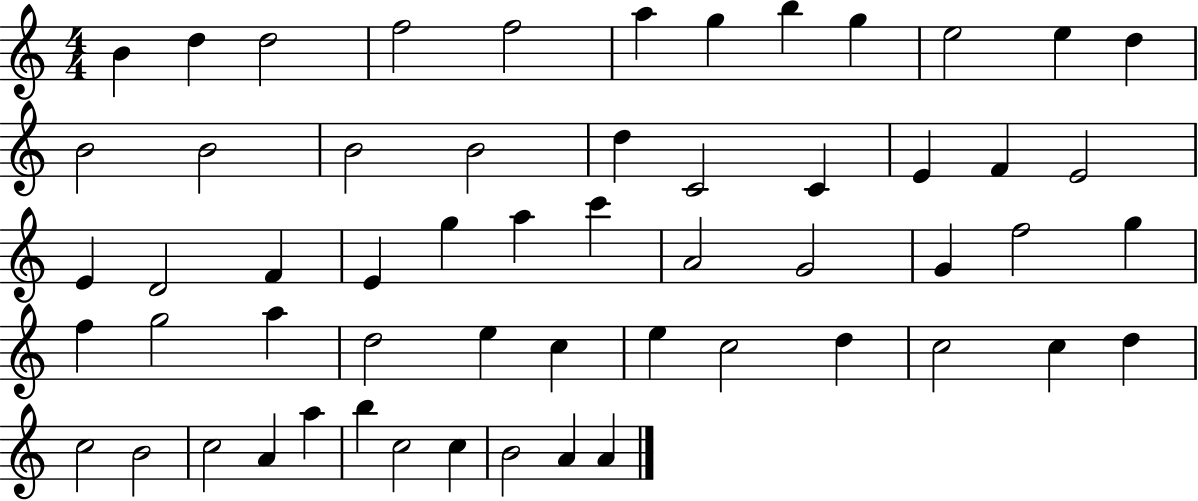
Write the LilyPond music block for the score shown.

{
  \clef treble
  \numericTimeSignature
  \time 4/4
  \key c \major
  b'4 d''4 d''2 | f''2 f''2 | a''4 g''4 b''4 g''4 | e''2 e''4 d''4 | \break b'2 b'2 | b'2 b'2 | d''4 c'2 c'4 | e'4 f'4 e'2 | \break e'4 d'2 f'4 | e'4 g''4 a''4 c'''4 | a'2 g'2 | g'4 f''2 g''4 | \break f''4 g''2 a''4 | d''2 e''4 c''4 | e''4 c''2 d''4 | c''2 c''4 d''4 | \break c''2 b'2 | c''2 a'4 a''4 | b''4 c''2 c''4 | b'2 a'4 a'4 | \break \bar "|."
}